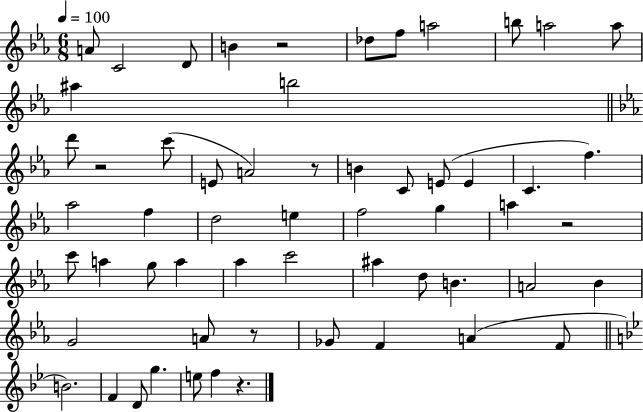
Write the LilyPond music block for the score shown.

{
  \clef treble
  \numericTimeSignature
  \time 6/8
  \key ees \major
  \tempo 4 = 100
  a'8 c'2 d'8 | b'4 r2 | des''8 f''8 a''2 | b''8 a''2 a''8 | \break ais''4 b''2 | \bar "||" \break \key c \minor d'''8 r2 c'''8( | e'8 a'2) r8 | b'4 c'8 e'8( e'4 | c'4. f''4.) | \break aes''2 f''4 | d''2 e''4 | f''2 g''4 | a''4 r2 | \break c'''8 a''4 g''8 a''4 | aes''4 c'''2 | ais''4 d''8 b'4. | a'2 bes'4 | \break g'2 a'8 r8 | ges'8 f'4 a'4( f'8 | \bar "||" \break \key bes \major b'2.) | f'4 d'8 g''4. | e''8 f''4 r4. | \bar "|."
}